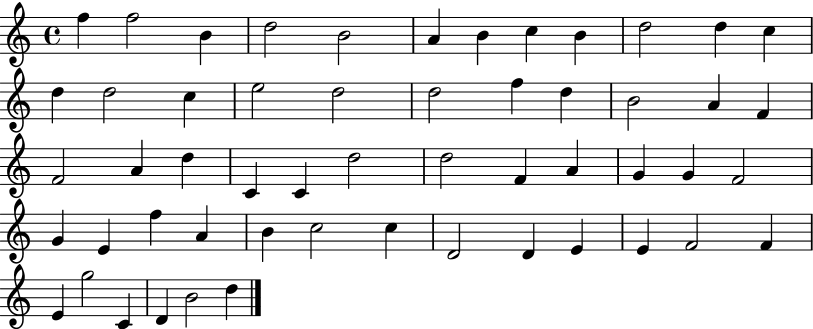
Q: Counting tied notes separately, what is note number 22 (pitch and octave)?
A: A4